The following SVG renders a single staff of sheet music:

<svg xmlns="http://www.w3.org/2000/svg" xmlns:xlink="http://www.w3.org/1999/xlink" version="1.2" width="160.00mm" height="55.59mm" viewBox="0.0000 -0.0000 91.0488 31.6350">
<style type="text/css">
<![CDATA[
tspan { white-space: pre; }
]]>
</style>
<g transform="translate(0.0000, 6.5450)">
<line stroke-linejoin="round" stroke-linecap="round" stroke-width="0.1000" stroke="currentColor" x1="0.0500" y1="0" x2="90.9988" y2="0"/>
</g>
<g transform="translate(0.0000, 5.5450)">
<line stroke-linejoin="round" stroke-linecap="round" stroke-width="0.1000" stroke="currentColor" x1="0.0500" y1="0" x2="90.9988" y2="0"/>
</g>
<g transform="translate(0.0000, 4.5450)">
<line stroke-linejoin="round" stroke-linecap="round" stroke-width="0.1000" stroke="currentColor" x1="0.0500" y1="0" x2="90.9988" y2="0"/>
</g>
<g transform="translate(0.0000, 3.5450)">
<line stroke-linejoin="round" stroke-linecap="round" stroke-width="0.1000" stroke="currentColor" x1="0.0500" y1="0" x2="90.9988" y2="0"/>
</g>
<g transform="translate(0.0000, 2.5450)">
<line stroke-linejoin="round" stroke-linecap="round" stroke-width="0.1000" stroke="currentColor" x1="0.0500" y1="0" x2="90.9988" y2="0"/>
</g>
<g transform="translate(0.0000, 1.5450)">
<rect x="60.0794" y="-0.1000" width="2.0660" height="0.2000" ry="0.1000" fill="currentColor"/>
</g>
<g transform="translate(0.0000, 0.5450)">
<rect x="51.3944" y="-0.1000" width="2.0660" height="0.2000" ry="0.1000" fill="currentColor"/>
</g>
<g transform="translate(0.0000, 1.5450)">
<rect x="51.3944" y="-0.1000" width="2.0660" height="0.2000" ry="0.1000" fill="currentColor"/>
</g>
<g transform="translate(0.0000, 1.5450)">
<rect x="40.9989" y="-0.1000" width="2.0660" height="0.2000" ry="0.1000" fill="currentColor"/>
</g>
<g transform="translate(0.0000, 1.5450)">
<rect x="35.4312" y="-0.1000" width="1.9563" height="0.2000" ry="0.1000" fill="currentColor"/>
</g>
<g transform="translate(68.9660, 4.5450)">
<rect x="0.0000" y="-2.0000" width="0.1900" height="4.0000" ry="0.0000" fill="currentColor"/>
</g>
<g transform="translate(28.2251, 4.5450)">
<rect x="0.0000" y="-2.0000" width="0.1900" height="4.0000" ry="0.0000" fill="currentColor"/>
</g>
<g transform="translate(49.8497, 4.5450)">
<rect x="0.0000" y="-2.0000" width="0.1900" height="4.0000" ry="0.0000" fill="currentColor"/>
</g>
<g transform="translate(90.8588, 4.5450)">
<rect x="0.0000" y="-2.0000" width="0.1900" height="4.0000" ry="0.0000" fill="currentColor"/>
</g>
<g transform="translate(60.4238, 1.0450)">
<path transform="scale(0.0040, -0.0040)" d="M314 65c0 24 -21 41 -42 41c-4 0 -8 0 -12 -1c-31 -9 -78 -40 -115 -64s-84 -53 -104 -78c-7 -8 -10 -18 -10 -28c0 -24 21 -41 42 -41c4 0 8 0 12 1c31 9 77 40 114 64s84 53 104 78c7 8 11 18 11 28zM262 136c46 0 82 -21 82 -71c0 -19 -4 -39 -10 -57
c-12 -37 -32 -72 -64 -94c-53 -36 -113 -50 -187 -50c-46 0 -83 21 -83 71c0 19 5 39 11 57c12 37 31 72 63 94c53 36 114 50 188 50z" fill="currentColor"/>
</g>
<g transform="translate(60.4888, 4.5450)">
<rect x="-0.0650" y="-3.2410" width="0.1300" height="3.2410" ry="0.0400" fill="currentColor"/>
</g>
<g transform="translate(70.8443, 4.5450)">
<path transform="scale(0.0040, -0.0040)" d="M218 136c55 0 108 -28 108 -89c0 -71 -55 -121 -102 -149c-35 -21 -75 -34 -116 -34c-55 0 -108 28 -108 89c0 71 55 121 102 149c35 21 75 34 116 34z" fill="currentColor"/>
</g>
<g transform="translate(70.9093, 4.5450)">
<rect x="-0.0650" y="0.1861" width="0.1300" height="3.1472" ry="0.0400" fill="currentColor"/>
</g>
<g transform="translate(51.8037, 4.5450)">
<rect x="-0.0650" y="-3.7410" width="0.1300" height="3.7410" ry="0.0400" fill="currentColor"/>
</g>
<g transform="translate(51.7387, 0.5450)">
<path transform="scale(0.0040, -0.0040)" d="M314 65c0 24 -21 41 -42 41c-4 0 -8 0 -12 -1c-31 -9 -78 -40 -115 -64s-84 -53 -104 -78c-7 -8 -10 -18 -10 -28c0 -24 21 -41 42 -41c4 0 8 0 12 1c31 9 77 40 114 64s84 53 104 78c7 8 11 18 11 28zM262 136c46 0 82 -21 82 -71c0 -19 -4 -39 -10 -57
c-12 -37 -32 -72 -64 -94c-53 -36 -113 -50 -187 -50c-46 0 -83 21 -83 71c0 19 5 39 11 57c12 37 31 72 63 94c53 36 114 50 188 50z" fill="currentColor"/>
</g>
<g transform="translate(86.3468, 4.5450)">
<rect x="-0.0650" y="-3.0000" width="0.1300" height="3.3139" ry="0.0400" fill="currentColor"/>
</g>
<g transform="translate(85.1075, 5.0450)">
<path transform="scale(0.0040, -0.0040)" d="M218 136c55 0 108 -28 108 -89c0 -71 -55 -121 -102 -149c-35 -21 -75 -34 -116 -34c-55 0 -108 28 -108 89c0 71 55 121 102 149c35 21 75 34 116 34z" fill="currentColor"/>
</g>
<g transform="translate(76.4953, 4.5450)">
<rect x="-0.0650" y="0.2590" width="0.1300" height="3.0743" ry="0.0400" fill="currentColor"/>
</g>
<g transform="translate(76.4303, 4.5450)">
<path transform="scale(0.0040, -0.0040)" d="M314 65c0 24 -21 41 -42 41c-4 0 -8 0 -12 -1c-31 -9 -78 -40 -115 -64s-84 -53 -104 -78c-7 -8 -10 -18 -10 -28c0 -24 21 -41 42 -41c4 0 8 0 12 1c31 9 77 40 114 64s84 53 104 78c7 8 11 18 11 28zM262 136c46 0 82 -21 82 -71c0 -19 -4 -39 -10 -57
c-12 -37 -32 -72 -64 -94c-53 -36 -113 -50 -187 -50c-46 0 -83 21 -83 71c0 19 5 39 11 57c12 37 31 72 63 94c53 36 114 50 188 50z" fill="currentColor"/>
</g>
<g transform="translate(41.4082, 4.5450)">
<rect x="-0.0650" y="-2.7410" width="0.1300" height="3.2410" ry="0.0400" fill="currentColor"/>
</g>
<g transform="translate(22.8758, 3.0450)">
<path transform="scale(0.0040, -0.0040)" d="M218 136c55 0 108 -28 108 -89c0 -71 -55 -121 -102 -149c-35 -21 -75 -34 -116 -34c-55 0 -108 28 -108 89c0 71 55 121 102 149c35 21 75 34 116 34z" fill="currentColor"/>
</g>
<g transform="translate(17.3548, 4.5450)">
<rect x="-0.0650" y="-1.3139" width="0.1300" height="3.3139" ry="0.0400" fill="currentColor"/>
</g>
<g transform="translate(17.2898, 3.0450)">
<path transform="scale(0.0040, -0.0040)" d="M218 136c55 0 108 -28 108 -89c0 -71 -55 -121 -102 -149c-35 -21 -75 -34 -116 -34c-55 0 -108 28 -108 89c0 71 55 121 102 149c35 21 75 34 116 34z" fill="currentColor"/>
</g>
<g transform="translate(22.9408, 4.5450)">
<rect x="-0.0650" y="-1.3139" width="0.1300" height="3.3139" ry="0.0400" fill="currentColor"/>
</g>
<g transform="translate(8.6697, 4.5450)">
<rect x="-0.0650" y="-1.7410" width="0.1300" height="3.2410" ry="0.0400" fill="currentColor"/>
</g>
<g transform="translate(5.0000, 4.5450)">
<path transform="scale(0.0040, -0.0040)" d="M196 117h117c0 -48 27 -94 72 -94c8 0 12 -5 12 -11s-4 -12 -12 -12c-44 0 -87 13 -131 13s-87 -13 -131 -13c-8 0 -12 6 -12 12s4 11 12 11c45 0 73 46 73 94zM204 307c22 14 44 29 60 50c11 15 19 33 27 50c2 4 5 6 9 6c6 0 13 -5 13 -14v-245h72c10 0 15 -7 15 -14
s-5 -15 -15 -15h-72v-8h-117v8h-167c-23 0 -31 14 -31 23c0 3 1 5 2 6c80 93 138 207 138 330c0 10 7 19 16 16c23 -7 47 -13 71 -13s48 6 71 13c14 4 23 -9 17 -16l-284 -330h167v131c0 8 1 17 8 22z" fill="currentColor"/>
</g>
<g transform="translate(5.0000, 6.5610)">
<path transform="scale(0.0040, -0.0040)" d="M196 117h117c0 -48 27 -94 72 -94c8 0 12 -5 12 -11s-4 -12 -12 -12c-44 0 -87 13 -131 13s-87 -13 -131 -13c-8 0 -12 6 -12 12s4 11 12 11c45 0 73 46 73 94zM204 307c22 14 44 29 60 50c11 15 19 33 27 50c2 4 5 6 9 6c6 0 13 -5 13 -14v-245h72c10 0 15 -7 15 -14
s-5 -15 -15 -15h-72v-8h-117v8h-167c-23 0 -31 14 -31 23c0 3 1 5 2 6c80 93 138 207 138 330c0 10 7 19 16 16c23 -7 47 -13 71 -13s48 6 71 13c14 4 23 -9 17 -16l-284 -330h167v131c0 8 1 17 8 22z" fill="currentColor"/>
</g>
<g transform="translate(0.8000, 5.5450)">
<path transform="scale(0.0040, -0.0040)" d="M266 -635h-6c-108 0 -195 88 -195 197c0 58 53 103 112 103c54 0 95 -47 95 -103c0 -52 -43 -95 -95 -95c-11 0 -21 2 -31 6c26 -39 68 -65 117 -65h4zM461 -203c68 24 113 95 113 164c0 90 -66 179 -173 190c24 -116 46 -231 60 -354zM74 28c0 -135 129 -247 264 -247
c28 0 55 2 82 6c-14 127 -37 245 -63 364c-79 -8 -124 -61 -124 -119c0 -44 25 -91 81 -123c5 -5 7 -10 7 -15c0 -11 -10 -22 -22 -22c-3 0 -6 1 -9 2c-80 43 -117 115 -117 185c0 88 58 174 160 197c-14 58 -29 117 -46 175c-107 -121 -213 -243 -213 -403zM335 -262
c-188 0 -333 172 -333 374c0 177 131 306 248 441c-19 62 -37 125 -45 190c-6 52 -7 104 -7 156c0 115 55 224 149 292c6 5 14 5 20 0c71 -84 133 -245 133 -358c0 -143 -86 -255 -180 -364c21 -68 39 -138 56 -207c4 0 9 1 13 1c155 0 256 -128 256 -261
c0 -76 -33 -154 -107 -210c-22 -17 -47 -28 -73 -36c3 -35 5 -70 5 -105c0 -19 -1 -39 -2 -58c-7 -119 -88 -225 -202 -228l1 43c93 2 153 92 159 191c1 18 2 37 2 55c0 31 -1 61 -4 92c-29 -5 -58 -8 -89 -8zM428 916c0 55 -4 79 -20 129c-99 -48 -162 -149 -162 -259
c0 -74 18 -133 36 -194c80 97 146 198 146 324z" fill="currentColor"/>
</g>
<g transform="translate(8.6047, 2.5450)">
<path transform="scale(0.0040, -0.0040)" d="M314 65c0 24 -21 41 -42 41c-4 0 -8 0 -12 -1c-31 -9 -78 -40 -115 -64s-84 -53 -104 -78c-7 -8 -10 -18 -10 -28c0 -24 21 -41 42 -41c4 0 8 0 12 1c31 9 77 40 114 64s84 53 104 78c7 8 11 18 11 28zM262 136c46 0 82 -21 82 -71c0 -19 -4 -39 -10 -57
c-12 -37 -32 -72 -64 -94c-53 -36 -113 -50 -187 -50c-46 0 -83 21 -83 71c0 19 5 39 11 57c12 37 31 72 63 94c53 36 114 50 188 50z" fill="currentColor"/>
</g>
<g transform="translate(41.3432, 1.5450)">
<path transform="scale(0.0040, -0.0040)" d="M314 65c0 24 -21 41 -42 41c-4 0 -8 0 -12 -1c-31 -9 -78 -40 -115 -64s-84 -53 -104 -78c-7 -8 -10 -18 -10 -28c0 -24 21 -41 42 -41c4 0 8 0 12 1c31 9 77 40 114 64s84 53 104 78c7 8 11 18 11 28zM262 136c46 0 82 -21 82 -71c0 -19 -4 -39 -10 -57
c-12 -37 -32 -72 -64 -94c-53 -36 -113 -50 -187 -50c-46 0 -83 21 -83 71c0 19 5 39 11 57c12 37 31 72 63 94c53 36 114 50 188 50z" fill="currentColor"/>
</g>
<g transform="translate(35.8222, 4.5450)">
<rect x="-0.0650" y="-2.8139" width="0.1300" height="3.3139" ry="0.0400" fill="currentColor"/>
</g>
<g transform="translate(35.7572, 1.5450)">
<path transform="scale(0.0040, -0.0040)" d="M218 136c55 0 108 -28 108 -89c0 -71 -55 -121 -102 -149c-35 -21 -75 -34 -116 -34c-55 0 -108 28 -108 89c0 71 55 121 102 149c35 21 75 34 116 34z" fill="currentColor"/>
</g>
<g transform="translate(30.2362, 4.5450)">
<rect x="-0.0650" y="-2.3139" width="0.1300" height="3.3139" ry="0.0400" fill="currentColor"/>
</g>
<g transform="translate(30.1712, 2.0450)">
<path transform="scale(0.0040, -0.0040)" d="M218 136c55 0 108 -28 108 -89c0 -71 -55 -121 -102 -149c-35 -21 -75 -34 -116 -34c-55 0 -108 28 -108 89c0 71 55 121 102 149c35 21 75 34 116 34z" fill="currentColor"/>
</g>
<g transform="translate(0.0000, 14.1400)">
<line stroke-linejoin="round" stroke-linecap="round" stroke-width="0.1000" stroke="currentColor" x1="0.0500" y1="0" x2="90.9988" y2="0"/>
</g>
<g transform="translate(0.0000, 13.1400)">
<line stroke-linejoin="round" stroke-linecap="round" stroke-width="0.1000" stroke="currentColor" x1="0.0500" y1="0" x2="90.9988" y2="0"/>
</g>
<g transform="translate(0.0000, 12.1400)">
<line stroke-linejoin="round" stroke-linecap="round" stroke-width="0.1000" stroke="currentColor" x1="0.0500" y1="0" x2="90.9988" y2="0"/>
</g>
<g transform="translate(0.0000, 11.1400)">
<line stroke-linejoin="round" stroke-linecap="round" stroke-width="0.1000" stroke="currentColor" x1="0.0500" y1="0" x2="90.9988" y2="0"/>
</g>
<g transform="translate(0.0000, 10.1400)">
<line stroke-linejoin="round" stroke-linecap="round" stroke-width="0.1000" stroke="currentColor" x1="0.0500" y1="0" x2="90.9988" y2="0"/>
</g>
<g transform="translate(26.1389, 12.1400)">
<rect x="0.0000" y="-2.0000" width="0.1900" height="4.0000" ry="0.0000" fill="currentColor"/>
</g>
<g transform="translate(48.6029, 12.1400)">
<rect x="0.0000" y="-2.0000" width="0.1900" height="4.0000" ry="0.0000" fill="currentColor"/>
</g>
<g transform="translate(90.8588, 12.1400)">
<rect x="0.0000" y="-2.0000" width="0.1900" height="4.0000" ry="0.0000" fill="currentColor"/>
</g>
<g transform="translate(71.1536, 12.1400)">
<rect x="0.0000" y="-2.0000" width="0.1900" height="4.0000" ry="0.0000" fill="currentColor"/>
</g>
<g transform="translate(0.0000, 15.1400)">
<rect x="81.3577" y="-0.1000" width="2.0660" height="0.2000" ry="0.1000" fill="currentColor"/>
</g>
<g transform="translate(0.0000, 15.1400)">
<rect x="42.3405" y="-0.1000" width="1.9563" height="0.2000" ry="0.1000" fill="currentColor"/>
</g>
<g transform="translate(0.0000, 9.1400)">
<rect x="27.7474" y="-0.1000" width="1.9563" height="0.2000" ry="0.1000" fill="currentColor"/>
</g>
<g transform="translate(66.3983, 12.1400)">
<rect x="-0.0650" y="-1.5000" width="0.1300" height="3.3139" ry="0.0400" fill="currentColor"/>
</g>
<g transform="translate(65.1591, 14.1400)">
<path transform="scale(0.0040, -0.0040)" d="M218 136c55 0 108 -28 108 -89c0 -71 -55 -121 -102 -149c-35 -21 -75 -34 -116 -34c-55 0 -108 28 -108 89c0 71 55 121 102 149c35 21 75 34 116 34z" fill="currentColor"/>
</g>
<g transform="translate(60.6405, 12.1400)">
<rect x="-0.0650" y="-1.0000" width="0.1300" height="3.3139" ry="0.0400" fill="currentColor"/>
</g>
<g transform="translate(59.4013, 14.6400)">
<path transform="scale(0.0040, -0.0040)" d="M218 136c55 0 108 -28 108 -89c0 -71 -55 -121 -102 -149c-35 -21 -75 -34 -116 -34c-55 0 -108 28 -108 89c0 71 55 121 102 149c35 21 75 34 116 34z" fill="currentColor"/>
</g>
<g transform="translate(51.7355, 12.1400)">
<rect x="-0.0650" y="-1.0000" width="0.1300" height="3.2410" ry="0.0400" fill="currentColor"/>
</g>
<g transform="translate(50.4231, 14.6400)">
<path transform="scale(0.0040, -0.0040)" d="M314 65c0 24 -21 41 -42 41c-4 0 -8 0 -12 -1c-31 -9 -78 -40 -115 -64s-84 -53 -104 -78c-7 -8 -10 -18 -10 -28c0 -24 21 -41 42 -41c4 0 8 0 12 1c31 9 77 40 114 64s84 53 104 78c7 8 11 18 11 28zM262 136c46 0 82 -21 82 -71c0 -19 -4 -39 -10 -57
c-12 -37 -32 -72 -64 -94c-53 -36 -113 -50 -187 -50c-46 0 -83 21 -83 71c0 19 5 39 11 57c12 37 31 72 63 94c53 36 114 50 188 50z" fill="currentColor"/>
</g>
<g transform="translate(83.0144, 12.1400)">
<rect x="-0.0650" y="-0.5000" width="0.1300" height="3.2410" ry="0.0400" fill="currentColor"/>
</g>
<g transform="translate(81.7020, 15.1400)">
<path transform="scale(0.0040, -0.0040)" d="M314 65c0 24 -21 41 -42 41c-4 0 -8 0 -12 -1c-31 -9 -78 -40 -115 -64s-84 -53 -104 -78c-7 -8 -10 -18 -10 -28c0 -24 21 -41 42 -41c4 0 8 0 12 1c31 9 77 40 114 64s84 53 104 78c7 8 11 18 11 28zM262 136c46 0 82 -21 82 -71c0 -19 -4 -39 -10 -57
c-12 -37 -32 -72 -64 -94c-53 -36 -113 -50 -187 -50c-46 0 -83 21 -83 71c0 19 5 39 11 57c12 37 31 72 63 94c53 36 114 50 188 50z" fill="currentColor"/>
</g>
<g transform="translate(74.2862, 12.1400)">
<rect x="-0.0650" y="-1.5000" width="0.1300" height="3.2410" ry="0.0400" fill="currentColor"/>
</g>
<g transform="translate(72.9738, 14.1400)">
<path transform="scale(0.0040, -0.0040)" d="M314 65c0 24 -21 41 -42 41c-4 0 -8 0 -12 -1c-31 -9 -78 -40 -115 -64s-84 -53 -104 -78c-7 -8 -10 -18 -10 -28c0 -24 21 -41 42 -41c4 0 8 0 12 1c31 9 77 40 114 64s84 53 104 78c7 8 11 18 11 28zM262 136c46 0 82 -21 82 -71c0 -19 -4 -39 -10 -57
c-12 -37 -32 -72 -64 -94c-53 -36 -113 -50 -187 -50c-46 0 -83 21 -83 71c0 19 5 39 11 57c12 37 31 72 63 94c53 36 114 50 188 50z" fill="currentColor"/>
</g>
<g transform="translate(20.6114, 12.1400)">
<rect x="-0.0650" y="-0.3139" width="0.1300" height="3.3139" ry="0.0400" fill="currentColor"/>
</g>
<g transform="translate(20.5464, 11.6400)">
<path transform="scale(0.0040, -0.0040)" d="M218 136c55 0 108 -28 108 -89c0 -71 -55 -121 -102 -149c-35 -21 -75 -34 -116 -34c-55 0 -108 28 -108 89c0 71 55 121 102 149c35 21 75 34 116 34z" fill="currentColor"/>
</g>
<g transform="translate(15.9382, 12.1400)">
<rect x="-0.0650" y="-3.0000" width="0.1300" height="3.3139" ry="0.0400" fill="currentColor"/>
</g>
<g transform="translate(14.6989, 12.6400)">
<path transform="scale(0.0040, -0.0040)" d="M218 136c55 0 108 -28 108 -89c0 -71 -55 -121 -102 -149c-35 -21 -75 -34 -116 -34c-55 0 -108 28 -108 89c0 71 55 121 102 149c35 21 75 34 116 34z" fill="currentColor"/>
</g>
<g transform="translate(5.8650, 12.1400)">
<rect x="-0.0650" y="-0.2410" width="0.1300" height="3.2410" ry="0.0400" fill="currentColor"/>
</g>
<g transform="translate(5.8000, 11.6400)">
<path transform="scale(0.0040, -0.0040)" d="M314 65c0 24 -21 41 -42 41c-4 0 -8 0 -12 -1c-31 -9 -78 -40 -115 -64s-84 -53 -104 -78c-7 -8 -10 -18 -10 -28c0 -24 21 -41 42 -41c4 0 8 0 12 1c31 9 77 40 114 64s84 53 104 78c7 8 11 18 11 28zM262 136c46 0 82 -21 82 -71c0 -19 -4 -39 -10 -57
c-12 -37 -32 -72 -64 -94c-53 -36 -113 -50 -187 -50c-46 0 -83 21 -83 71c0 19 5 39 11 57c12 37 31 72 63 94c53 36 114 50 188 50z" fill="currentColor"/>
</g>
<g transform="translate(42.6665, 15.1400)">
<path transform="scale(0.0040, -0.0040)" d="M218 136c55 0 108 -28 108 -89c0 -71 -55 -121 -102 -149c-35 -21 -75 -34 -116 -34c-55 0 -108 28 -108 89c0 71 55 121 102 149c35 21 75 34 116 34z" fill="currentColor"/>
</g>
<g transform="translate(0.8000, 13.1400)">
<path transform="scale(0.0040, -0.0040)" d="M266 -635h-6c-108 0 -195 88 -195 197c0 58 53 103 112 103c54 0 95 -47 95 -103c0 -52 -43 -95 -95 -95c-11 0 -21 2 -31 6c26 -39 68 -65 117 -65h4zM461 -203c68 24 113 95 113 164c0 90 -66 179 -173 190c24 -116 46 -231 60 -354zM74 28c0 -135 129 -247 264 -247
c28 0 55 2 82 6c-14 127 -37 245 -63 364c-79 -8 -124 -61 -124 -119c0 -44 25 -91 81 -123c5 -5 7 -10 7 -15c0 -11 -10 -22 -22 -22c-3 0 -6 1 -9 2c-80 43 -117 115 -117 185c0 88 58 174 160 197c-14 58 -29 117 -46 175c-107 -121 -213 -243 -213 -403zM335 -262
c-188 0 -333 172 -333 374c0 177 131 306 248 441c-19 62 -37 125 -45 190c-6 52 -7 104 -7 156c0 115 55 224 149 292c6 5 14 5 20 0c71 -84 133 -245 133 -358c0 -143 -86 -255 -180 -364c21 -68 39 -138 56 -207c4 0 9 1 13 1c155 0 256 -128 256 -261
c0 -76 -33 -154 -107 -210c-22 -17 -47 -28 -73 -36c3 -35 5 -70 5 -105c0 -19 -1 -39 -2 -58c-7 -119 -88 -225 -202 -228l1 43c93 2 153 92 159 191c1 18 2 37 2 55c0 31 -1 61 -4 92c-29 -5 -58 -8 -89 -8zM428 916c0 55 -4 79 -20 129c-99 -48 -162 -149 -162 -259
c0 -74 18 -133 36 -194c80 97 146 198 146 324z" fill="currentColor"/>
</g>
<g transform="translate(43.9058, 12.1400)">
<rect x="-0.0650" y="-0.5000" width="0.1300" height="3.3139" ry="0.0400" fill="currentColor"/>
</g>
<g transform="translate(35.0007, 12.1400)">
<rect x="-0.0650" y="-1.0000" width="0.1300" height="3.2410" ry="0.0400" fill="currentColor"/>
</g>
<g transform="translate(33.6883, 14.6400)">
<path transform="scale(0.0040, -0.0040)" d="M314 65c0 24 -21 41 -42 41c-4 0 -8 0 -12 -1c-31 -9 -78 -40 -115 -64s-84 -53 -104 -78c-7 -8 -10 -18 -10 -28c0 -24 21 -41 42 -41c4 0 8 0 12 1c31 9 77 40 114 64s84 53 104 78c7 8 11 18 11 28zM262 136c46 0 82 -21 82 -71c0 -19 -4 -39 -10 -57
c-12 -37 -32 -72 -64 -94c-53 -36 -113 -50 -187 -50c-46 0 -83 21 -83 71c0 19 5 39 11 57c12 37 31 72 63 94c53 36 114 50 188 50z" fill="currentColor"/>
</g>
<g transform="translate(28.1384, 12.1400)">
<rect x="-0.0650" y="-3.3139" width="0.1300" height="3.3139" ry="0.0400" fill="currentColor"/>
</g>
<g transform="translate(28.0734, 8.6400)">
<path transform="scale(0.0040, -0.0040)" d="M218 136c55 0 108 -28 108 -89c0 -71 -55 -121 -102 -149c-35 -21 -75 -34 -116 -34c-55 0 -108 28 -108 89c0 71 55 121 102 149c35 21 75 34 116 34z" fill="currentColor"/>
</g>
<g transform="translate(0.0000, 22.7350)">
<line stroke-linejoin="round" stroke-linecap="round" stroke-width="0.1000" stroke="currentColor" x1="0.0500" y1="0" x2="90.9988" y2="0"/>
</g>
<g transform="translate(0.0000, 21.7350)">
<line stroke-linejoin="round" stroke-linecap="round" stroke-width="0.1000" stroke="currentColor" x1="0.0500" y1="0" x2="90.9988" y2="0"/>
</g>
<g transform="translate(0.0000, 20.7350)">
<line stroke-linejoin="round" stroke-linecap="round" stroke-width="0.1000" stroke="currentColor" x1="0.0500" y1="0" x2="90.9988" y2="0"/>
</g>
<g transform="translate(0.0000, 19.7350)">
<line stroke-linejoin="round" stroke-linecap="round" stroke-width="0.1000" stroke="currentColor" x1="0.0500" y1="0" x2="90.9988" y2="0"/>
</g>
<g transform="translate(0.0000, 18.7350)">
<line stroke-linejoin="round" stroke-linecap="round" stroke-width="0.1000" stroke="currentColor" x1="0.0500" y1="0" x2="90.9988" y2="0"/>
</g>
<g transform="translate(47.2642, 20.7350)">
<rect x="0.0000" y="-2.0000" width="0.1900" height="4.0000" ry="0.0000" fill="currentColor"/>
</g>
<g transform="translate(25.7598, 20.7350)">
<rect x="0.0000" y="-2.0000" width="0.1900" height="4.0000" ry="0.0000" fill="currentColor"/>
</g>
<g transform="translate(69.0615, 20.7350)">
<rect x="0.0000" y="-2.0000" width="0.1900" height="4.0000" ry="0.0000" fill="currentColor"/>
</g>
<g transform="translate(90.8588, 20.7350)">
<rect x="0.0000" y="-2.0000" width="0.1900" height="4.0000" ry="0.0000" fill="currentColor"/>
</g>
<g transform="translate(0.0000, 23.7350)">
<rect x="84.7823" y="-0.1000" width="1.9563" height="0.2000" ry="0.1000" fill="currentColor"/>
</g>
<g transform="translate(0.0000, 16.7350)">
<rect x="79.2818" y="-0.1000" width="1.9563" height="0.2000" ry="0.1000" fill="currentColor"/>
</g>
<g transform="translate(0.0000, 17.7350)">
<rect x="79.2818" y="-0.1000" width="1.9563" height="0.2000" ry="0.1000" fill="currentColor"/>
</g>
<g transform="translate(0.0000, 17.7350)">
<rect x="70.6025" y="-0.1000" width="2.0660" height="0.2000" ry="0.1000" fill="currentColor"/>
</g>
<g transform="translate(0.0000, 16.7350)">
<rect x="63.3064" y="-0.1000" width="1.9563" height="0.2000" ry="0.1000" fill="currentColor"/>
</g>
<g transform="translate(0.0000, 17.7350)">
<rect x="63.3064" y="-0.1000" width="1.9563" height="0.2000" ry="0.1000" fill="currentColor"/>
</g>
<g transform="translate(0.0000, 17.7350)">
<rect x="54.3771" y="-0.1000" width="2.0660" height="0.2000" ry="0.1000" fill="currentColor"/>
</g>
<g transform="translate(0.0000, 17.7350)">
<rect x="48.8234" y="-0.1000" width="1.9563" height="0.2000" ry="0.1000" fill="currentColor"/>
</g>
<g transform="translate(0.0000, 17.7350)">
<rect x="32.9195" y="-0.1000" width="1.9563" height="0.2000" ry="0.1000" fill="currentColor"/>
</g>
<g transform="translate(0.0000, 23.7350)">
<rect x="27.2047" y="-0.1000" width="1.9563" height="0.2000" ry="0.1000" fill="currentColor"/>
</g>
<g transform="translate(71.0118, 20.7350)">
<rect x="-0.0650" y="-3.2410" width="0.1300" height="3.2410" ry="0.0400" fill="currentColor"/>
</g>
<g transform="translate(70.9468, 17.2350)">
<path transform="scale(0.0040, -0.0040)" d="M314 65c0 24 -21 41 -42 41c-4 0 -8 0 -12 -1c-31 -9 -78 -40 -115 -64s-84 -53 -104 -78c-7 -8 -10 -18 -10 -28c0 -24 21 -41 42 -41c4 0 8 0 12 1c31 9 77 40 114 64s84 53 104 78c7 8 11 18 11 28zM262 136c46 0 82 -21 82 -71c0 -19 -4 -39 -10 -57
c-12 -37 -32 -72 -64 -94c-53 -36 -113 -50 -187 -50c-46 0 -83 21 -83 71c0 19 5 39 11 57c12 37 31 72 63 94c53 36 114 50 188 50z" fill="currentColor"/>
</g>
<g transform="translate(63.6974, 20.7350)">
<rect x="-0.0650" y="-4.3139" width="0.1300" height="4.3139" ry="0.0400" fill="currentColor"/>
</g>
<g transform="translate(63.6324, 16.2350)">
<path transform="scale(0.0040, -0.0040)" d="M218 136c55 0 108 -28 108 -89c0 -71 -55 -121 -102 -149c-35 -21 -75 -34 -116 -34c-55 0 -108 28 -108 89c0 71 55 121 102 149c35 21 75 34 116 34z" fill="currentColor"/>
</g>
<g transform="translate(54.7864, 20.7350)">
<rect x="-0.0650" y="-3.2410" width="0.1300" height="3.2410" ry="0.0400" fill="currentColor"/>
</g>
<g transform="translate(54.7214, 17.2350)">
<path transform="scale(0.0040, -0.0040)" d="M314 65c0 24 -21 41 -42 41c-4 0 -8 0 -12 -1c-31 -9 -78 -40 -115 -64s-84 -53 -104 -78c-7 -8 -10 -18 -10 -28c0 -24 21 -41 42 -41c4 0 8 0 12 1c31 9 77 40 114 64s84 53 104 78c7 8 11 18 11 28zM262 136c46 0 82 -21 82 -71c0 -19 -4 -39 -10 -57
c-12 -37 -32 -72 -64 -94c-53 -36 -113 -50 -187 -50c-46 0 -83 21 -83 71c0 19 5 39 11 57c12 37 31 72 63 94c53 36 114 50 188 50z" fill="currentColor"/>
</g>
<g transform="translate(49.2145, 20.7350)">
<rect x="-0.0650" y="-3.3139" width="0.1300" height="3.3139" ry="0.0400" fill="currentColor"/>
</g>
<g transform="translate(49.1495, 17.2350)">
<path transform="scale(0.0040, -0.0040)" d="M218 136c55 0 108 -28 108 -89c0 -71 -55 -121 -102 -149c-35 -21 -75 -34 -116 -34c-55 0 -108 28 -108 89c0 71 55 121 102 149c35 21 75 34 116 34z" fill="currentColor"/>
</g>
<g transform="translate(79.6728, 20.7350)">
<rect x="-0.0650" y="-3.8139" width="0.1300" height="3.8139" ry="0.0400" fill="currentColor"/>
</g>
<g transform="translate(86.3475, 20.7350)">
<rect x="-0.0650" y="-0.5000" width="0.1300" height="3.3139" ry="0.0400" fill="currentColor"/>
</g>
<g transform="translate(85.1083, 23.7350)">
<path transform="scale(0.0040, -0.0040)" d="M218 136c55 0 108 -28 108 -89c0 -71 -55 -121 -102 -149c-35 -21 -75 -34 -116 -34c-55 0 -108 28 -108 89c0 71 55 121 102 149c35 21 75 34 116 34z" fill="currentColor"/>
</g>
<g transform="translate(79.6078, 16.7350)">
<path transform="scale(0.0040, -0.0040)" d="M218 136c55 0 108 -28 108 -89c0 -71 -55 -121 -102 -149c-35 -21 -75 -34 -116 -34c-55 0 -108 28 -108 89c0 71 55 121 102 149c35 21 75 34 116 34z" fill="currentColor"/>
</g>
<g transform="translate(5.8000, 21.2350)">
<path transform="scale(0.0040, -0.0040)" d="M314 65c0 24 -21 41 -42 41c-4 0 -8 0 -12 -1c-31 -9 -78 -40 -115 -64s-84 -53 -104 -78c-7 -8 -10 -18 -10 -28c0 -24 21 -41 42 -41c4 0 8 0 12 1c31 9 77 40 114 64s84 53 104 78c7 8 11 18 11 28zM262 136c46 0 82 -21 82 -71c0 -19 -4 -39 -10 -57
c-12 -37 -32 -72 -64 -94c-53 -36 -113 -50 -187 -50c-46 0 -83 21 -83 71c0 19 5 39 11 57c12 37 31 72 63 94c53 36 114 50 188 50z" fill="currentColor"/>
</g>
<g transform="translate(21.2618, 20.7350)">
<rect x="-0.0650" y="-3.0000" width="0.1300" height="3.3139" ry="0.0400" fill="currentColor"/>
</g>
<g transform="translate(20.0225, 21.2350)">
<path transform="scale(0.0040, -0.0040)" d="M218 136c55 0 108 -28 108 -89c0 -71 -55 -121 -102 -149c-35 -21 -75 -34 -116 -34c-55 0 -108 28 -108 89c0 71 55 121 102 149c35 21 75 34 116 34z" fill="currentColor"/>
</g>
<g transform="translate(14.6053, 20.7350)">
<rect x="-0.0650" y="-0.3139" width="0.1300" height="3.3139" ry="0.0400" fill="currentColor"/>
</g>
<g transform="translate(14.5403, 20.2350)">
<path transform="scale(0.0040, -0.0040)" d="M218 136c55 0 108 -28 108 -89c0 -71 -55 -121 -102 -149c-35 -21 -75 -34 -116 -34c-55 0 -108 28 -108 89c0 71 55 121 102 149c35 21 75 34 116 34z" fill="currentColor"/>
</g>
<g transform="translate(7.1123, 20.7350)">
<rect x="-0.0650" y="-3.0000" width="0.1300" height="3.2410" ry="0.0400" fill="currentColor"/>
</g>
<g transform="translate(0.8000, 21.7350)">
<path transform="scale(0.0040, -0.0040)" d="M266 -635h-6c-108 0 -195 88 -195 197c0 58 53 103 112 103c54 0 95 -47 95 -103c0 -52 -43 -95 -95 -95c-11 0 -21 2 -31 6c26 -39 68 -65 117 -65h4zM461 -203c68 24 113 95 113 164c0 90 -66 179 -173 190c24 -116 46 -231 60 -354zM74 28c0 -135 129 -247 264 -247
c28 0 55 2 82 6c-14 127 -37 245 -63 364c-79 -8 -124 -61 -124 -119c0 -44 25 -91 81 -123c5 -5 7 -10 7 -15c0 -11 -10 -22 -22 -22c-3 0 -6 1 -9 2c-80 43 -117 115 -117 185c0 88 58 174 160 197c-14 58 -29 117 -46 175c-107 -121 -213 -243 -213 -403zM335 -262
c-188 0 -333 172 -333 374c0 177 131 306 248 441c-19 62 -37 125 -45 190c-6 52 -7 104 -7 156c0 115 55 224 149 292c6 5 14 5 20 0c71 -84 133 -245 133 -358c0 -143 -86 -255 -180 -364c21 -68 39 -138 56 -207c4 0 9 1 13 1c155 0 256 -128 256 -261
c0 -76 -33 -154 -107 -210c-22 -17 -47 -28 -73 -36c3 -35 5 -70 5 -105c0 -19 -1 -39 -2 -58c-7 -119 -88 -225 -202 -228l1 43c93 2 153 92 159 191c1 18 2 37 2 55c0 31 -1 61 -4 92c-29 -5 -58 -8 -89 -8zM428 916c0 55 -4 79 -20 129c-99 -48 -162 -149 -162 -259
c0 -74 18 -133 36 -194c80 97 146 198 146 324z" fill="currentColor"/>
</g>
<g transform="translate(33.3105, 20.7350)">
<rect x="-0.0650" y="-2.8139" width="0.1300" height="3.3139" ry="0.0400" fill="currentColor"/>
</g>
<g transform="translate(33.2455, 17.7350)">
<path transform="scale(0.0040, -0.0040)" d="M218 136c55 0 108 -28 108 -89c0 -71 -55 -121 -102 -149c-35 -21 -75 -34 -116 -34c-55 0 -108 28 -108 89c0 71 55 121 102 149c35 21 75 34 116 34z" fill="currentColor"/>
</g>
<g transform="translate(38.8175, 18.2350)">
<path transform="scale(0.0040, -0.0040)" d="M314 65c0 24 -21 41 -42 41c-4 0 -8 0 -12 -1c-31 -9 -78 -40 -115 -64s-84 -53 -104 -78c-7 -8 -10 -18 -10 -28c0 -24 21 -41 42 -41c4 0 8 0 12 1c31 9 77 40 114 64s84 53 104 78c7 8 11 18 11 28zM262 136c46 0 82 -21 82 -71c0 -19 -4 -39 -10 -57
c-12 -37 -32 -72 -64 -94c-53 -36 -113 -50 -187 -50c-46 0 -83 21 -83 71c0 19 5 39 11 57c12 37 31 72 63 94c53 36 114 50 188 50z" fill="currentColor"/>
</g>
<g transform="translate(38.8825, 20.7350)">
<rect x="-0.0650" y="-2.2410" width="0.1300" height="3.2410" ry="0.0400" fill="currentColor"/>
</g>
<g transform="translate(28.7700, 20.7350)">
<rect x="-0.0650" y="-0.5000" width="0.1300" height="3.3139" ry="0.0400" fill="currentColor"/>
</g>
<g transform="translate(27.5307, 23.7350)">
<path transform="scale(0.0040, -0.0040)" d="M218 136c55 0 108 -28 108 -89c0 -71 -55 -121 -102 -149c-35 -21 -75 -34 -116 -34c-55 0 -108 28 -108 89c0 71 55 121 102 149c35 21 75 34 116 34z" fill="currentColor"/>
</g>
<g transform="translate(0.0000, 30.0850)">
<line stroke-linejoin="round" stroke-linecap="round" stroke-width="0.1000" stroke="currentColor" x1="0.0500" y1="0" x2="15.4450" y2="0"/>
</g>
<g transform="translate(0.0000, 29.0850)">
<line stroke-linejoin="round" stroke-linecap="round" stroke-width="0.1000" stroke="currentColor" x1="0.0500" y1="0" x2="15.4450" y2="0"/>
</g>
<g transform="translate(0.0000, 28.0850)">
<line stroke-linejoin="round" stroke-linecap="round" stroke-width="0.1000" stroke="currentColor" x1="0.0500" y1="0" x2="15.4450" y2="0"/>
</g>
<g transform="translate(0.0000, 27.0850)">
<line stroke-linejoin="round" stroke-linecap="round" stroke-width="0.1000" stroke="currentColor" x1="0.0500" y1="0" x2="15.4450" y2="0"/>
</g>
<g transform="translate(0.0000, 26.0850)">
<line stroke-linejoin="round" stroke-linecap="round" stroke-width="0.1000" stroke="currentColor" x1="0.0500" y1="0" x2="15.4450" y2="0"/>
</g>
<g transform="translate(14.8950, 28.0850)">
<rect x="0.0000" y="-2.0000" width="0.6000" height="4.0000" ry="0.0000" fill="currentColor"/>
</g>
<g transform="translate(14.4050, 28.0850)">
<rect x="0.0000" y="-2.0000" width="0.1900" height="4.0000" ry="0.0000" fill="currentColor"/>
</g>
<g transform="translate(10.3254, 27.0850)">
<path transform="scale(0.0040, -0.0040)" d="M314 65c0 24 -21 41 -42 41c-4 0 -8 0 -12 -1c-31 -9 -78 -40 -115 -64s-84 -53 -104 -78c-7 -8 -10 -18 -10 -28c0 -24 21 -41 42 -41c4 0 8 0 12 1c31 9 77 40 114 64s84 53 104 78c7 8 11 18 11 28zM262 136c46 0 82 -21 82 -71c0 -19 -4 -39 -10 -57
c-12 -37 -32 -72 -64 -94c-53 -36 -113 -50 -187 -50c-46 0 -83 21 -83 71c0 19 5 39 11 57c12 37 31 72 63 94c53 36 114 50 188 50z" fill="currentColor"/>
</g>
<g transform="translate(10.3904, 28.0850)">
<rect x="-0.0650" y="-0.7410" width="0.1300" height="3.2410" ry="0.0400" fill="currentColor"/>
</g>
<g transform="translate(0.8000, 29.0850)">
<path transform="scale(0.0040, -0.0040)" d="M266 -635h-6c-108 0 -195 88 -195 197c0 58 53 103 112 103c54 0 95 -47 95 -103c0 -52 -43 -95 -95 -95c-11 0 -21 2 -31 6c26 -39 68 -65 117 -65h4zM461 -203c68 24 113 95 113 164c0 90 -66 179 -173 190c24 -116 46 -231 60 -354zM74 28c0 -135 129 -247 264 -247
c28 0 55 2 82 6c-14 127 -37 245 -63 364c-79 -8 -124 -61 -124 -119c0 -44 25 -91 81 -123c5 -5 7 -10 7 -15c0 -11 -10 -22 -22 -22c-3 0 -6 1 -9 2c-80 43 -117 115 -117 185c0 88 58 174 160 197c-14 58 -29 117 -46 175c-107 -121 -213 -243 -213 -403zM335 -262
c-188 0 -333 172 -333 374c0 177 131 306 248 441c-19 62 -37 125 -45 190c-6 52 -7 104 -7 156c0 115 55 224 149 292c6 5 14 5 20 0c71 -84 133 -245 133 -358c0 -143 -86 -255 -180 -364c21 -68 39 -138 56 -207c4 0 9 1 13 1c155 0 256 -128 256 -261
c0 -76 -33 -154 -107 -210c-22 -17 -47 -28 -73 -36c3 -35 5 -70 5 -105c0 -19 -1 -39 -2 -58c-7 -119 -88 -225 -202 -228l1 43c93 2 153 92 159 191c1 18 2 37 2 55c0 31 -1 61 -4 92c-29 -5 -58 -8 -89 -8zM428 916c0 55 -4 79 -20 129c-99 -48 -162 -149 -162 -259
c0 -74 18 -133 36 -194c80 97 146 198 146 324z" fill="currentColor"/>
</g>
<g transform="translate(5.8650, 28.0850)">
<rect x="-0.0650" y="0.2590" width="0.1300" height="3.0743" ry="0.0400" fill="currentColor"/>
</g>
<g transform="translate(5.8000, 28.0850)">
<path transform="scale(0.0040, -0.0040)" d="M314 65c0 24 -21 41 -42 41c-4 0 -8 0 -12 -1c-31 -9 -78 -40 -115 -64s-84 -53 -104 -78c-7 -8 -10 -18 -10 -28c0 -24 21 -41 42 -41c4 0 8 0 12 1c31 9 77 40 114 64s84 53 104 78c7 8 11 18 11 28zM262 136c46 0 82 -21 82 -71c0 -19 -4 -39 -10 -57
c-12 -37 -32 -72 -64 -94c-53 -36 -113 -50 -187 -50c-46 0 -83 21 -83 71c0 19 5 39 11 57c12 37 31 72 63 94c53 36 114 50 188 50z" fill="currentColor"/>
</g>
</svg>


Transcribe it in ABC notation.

X:1
T:
M:4/4
L:1/8
K:C
f4 e2 e2 | g2 a2 a4 | c'4 b4 | B2 B4 A2 |
c4 A2 c2 | b2 D4 C2 | D4 D2 E2 | E4 C4 |
A4 c2 A2 | C2 a2 g4 | b2 b4 d'2 | b4 c'2 C2 |
B4 d4 |]